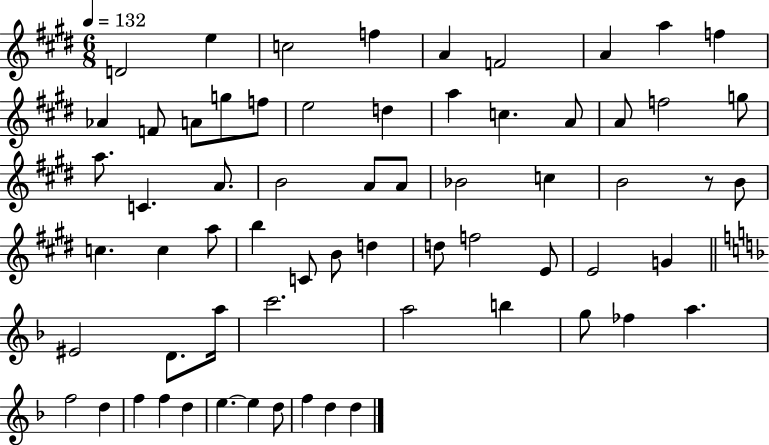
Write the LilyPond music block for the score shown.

{
  \clef treble
  \numericTimeSignature
  \time 6/8
  \key e \major
  \tempo 4 = 132
  d'2 e''4 | c''2 f''4 | a'4 f'2 | a'4 a''4 f''4 | \break aes'4 f'8 a'8 g''8 f''8 | e''2 d''4 | a''4 c''4. a'8 | a'8 f''2 g''8 | \break a''8. c'4. a'8. | b'2 a'8 a'8 | bes'2 c''4 | b'2 r8 b'8 | \break c''4. c''4 a''8 | b''4 c'8 b'8 d''4 | d''8 f''2 e'8 | e'2 g'4 | \break \bar "||" \break \key f \major eis'2 d'8. a''16 | c'''2. | a''2 b''4 | g''8 fes''4 a''4. | \break f''2 d''4 | f''4 f''4 d''4 | e''4.~ e''4 d''8 | f''4 d''4 d''4 | \break \bar "|."
}